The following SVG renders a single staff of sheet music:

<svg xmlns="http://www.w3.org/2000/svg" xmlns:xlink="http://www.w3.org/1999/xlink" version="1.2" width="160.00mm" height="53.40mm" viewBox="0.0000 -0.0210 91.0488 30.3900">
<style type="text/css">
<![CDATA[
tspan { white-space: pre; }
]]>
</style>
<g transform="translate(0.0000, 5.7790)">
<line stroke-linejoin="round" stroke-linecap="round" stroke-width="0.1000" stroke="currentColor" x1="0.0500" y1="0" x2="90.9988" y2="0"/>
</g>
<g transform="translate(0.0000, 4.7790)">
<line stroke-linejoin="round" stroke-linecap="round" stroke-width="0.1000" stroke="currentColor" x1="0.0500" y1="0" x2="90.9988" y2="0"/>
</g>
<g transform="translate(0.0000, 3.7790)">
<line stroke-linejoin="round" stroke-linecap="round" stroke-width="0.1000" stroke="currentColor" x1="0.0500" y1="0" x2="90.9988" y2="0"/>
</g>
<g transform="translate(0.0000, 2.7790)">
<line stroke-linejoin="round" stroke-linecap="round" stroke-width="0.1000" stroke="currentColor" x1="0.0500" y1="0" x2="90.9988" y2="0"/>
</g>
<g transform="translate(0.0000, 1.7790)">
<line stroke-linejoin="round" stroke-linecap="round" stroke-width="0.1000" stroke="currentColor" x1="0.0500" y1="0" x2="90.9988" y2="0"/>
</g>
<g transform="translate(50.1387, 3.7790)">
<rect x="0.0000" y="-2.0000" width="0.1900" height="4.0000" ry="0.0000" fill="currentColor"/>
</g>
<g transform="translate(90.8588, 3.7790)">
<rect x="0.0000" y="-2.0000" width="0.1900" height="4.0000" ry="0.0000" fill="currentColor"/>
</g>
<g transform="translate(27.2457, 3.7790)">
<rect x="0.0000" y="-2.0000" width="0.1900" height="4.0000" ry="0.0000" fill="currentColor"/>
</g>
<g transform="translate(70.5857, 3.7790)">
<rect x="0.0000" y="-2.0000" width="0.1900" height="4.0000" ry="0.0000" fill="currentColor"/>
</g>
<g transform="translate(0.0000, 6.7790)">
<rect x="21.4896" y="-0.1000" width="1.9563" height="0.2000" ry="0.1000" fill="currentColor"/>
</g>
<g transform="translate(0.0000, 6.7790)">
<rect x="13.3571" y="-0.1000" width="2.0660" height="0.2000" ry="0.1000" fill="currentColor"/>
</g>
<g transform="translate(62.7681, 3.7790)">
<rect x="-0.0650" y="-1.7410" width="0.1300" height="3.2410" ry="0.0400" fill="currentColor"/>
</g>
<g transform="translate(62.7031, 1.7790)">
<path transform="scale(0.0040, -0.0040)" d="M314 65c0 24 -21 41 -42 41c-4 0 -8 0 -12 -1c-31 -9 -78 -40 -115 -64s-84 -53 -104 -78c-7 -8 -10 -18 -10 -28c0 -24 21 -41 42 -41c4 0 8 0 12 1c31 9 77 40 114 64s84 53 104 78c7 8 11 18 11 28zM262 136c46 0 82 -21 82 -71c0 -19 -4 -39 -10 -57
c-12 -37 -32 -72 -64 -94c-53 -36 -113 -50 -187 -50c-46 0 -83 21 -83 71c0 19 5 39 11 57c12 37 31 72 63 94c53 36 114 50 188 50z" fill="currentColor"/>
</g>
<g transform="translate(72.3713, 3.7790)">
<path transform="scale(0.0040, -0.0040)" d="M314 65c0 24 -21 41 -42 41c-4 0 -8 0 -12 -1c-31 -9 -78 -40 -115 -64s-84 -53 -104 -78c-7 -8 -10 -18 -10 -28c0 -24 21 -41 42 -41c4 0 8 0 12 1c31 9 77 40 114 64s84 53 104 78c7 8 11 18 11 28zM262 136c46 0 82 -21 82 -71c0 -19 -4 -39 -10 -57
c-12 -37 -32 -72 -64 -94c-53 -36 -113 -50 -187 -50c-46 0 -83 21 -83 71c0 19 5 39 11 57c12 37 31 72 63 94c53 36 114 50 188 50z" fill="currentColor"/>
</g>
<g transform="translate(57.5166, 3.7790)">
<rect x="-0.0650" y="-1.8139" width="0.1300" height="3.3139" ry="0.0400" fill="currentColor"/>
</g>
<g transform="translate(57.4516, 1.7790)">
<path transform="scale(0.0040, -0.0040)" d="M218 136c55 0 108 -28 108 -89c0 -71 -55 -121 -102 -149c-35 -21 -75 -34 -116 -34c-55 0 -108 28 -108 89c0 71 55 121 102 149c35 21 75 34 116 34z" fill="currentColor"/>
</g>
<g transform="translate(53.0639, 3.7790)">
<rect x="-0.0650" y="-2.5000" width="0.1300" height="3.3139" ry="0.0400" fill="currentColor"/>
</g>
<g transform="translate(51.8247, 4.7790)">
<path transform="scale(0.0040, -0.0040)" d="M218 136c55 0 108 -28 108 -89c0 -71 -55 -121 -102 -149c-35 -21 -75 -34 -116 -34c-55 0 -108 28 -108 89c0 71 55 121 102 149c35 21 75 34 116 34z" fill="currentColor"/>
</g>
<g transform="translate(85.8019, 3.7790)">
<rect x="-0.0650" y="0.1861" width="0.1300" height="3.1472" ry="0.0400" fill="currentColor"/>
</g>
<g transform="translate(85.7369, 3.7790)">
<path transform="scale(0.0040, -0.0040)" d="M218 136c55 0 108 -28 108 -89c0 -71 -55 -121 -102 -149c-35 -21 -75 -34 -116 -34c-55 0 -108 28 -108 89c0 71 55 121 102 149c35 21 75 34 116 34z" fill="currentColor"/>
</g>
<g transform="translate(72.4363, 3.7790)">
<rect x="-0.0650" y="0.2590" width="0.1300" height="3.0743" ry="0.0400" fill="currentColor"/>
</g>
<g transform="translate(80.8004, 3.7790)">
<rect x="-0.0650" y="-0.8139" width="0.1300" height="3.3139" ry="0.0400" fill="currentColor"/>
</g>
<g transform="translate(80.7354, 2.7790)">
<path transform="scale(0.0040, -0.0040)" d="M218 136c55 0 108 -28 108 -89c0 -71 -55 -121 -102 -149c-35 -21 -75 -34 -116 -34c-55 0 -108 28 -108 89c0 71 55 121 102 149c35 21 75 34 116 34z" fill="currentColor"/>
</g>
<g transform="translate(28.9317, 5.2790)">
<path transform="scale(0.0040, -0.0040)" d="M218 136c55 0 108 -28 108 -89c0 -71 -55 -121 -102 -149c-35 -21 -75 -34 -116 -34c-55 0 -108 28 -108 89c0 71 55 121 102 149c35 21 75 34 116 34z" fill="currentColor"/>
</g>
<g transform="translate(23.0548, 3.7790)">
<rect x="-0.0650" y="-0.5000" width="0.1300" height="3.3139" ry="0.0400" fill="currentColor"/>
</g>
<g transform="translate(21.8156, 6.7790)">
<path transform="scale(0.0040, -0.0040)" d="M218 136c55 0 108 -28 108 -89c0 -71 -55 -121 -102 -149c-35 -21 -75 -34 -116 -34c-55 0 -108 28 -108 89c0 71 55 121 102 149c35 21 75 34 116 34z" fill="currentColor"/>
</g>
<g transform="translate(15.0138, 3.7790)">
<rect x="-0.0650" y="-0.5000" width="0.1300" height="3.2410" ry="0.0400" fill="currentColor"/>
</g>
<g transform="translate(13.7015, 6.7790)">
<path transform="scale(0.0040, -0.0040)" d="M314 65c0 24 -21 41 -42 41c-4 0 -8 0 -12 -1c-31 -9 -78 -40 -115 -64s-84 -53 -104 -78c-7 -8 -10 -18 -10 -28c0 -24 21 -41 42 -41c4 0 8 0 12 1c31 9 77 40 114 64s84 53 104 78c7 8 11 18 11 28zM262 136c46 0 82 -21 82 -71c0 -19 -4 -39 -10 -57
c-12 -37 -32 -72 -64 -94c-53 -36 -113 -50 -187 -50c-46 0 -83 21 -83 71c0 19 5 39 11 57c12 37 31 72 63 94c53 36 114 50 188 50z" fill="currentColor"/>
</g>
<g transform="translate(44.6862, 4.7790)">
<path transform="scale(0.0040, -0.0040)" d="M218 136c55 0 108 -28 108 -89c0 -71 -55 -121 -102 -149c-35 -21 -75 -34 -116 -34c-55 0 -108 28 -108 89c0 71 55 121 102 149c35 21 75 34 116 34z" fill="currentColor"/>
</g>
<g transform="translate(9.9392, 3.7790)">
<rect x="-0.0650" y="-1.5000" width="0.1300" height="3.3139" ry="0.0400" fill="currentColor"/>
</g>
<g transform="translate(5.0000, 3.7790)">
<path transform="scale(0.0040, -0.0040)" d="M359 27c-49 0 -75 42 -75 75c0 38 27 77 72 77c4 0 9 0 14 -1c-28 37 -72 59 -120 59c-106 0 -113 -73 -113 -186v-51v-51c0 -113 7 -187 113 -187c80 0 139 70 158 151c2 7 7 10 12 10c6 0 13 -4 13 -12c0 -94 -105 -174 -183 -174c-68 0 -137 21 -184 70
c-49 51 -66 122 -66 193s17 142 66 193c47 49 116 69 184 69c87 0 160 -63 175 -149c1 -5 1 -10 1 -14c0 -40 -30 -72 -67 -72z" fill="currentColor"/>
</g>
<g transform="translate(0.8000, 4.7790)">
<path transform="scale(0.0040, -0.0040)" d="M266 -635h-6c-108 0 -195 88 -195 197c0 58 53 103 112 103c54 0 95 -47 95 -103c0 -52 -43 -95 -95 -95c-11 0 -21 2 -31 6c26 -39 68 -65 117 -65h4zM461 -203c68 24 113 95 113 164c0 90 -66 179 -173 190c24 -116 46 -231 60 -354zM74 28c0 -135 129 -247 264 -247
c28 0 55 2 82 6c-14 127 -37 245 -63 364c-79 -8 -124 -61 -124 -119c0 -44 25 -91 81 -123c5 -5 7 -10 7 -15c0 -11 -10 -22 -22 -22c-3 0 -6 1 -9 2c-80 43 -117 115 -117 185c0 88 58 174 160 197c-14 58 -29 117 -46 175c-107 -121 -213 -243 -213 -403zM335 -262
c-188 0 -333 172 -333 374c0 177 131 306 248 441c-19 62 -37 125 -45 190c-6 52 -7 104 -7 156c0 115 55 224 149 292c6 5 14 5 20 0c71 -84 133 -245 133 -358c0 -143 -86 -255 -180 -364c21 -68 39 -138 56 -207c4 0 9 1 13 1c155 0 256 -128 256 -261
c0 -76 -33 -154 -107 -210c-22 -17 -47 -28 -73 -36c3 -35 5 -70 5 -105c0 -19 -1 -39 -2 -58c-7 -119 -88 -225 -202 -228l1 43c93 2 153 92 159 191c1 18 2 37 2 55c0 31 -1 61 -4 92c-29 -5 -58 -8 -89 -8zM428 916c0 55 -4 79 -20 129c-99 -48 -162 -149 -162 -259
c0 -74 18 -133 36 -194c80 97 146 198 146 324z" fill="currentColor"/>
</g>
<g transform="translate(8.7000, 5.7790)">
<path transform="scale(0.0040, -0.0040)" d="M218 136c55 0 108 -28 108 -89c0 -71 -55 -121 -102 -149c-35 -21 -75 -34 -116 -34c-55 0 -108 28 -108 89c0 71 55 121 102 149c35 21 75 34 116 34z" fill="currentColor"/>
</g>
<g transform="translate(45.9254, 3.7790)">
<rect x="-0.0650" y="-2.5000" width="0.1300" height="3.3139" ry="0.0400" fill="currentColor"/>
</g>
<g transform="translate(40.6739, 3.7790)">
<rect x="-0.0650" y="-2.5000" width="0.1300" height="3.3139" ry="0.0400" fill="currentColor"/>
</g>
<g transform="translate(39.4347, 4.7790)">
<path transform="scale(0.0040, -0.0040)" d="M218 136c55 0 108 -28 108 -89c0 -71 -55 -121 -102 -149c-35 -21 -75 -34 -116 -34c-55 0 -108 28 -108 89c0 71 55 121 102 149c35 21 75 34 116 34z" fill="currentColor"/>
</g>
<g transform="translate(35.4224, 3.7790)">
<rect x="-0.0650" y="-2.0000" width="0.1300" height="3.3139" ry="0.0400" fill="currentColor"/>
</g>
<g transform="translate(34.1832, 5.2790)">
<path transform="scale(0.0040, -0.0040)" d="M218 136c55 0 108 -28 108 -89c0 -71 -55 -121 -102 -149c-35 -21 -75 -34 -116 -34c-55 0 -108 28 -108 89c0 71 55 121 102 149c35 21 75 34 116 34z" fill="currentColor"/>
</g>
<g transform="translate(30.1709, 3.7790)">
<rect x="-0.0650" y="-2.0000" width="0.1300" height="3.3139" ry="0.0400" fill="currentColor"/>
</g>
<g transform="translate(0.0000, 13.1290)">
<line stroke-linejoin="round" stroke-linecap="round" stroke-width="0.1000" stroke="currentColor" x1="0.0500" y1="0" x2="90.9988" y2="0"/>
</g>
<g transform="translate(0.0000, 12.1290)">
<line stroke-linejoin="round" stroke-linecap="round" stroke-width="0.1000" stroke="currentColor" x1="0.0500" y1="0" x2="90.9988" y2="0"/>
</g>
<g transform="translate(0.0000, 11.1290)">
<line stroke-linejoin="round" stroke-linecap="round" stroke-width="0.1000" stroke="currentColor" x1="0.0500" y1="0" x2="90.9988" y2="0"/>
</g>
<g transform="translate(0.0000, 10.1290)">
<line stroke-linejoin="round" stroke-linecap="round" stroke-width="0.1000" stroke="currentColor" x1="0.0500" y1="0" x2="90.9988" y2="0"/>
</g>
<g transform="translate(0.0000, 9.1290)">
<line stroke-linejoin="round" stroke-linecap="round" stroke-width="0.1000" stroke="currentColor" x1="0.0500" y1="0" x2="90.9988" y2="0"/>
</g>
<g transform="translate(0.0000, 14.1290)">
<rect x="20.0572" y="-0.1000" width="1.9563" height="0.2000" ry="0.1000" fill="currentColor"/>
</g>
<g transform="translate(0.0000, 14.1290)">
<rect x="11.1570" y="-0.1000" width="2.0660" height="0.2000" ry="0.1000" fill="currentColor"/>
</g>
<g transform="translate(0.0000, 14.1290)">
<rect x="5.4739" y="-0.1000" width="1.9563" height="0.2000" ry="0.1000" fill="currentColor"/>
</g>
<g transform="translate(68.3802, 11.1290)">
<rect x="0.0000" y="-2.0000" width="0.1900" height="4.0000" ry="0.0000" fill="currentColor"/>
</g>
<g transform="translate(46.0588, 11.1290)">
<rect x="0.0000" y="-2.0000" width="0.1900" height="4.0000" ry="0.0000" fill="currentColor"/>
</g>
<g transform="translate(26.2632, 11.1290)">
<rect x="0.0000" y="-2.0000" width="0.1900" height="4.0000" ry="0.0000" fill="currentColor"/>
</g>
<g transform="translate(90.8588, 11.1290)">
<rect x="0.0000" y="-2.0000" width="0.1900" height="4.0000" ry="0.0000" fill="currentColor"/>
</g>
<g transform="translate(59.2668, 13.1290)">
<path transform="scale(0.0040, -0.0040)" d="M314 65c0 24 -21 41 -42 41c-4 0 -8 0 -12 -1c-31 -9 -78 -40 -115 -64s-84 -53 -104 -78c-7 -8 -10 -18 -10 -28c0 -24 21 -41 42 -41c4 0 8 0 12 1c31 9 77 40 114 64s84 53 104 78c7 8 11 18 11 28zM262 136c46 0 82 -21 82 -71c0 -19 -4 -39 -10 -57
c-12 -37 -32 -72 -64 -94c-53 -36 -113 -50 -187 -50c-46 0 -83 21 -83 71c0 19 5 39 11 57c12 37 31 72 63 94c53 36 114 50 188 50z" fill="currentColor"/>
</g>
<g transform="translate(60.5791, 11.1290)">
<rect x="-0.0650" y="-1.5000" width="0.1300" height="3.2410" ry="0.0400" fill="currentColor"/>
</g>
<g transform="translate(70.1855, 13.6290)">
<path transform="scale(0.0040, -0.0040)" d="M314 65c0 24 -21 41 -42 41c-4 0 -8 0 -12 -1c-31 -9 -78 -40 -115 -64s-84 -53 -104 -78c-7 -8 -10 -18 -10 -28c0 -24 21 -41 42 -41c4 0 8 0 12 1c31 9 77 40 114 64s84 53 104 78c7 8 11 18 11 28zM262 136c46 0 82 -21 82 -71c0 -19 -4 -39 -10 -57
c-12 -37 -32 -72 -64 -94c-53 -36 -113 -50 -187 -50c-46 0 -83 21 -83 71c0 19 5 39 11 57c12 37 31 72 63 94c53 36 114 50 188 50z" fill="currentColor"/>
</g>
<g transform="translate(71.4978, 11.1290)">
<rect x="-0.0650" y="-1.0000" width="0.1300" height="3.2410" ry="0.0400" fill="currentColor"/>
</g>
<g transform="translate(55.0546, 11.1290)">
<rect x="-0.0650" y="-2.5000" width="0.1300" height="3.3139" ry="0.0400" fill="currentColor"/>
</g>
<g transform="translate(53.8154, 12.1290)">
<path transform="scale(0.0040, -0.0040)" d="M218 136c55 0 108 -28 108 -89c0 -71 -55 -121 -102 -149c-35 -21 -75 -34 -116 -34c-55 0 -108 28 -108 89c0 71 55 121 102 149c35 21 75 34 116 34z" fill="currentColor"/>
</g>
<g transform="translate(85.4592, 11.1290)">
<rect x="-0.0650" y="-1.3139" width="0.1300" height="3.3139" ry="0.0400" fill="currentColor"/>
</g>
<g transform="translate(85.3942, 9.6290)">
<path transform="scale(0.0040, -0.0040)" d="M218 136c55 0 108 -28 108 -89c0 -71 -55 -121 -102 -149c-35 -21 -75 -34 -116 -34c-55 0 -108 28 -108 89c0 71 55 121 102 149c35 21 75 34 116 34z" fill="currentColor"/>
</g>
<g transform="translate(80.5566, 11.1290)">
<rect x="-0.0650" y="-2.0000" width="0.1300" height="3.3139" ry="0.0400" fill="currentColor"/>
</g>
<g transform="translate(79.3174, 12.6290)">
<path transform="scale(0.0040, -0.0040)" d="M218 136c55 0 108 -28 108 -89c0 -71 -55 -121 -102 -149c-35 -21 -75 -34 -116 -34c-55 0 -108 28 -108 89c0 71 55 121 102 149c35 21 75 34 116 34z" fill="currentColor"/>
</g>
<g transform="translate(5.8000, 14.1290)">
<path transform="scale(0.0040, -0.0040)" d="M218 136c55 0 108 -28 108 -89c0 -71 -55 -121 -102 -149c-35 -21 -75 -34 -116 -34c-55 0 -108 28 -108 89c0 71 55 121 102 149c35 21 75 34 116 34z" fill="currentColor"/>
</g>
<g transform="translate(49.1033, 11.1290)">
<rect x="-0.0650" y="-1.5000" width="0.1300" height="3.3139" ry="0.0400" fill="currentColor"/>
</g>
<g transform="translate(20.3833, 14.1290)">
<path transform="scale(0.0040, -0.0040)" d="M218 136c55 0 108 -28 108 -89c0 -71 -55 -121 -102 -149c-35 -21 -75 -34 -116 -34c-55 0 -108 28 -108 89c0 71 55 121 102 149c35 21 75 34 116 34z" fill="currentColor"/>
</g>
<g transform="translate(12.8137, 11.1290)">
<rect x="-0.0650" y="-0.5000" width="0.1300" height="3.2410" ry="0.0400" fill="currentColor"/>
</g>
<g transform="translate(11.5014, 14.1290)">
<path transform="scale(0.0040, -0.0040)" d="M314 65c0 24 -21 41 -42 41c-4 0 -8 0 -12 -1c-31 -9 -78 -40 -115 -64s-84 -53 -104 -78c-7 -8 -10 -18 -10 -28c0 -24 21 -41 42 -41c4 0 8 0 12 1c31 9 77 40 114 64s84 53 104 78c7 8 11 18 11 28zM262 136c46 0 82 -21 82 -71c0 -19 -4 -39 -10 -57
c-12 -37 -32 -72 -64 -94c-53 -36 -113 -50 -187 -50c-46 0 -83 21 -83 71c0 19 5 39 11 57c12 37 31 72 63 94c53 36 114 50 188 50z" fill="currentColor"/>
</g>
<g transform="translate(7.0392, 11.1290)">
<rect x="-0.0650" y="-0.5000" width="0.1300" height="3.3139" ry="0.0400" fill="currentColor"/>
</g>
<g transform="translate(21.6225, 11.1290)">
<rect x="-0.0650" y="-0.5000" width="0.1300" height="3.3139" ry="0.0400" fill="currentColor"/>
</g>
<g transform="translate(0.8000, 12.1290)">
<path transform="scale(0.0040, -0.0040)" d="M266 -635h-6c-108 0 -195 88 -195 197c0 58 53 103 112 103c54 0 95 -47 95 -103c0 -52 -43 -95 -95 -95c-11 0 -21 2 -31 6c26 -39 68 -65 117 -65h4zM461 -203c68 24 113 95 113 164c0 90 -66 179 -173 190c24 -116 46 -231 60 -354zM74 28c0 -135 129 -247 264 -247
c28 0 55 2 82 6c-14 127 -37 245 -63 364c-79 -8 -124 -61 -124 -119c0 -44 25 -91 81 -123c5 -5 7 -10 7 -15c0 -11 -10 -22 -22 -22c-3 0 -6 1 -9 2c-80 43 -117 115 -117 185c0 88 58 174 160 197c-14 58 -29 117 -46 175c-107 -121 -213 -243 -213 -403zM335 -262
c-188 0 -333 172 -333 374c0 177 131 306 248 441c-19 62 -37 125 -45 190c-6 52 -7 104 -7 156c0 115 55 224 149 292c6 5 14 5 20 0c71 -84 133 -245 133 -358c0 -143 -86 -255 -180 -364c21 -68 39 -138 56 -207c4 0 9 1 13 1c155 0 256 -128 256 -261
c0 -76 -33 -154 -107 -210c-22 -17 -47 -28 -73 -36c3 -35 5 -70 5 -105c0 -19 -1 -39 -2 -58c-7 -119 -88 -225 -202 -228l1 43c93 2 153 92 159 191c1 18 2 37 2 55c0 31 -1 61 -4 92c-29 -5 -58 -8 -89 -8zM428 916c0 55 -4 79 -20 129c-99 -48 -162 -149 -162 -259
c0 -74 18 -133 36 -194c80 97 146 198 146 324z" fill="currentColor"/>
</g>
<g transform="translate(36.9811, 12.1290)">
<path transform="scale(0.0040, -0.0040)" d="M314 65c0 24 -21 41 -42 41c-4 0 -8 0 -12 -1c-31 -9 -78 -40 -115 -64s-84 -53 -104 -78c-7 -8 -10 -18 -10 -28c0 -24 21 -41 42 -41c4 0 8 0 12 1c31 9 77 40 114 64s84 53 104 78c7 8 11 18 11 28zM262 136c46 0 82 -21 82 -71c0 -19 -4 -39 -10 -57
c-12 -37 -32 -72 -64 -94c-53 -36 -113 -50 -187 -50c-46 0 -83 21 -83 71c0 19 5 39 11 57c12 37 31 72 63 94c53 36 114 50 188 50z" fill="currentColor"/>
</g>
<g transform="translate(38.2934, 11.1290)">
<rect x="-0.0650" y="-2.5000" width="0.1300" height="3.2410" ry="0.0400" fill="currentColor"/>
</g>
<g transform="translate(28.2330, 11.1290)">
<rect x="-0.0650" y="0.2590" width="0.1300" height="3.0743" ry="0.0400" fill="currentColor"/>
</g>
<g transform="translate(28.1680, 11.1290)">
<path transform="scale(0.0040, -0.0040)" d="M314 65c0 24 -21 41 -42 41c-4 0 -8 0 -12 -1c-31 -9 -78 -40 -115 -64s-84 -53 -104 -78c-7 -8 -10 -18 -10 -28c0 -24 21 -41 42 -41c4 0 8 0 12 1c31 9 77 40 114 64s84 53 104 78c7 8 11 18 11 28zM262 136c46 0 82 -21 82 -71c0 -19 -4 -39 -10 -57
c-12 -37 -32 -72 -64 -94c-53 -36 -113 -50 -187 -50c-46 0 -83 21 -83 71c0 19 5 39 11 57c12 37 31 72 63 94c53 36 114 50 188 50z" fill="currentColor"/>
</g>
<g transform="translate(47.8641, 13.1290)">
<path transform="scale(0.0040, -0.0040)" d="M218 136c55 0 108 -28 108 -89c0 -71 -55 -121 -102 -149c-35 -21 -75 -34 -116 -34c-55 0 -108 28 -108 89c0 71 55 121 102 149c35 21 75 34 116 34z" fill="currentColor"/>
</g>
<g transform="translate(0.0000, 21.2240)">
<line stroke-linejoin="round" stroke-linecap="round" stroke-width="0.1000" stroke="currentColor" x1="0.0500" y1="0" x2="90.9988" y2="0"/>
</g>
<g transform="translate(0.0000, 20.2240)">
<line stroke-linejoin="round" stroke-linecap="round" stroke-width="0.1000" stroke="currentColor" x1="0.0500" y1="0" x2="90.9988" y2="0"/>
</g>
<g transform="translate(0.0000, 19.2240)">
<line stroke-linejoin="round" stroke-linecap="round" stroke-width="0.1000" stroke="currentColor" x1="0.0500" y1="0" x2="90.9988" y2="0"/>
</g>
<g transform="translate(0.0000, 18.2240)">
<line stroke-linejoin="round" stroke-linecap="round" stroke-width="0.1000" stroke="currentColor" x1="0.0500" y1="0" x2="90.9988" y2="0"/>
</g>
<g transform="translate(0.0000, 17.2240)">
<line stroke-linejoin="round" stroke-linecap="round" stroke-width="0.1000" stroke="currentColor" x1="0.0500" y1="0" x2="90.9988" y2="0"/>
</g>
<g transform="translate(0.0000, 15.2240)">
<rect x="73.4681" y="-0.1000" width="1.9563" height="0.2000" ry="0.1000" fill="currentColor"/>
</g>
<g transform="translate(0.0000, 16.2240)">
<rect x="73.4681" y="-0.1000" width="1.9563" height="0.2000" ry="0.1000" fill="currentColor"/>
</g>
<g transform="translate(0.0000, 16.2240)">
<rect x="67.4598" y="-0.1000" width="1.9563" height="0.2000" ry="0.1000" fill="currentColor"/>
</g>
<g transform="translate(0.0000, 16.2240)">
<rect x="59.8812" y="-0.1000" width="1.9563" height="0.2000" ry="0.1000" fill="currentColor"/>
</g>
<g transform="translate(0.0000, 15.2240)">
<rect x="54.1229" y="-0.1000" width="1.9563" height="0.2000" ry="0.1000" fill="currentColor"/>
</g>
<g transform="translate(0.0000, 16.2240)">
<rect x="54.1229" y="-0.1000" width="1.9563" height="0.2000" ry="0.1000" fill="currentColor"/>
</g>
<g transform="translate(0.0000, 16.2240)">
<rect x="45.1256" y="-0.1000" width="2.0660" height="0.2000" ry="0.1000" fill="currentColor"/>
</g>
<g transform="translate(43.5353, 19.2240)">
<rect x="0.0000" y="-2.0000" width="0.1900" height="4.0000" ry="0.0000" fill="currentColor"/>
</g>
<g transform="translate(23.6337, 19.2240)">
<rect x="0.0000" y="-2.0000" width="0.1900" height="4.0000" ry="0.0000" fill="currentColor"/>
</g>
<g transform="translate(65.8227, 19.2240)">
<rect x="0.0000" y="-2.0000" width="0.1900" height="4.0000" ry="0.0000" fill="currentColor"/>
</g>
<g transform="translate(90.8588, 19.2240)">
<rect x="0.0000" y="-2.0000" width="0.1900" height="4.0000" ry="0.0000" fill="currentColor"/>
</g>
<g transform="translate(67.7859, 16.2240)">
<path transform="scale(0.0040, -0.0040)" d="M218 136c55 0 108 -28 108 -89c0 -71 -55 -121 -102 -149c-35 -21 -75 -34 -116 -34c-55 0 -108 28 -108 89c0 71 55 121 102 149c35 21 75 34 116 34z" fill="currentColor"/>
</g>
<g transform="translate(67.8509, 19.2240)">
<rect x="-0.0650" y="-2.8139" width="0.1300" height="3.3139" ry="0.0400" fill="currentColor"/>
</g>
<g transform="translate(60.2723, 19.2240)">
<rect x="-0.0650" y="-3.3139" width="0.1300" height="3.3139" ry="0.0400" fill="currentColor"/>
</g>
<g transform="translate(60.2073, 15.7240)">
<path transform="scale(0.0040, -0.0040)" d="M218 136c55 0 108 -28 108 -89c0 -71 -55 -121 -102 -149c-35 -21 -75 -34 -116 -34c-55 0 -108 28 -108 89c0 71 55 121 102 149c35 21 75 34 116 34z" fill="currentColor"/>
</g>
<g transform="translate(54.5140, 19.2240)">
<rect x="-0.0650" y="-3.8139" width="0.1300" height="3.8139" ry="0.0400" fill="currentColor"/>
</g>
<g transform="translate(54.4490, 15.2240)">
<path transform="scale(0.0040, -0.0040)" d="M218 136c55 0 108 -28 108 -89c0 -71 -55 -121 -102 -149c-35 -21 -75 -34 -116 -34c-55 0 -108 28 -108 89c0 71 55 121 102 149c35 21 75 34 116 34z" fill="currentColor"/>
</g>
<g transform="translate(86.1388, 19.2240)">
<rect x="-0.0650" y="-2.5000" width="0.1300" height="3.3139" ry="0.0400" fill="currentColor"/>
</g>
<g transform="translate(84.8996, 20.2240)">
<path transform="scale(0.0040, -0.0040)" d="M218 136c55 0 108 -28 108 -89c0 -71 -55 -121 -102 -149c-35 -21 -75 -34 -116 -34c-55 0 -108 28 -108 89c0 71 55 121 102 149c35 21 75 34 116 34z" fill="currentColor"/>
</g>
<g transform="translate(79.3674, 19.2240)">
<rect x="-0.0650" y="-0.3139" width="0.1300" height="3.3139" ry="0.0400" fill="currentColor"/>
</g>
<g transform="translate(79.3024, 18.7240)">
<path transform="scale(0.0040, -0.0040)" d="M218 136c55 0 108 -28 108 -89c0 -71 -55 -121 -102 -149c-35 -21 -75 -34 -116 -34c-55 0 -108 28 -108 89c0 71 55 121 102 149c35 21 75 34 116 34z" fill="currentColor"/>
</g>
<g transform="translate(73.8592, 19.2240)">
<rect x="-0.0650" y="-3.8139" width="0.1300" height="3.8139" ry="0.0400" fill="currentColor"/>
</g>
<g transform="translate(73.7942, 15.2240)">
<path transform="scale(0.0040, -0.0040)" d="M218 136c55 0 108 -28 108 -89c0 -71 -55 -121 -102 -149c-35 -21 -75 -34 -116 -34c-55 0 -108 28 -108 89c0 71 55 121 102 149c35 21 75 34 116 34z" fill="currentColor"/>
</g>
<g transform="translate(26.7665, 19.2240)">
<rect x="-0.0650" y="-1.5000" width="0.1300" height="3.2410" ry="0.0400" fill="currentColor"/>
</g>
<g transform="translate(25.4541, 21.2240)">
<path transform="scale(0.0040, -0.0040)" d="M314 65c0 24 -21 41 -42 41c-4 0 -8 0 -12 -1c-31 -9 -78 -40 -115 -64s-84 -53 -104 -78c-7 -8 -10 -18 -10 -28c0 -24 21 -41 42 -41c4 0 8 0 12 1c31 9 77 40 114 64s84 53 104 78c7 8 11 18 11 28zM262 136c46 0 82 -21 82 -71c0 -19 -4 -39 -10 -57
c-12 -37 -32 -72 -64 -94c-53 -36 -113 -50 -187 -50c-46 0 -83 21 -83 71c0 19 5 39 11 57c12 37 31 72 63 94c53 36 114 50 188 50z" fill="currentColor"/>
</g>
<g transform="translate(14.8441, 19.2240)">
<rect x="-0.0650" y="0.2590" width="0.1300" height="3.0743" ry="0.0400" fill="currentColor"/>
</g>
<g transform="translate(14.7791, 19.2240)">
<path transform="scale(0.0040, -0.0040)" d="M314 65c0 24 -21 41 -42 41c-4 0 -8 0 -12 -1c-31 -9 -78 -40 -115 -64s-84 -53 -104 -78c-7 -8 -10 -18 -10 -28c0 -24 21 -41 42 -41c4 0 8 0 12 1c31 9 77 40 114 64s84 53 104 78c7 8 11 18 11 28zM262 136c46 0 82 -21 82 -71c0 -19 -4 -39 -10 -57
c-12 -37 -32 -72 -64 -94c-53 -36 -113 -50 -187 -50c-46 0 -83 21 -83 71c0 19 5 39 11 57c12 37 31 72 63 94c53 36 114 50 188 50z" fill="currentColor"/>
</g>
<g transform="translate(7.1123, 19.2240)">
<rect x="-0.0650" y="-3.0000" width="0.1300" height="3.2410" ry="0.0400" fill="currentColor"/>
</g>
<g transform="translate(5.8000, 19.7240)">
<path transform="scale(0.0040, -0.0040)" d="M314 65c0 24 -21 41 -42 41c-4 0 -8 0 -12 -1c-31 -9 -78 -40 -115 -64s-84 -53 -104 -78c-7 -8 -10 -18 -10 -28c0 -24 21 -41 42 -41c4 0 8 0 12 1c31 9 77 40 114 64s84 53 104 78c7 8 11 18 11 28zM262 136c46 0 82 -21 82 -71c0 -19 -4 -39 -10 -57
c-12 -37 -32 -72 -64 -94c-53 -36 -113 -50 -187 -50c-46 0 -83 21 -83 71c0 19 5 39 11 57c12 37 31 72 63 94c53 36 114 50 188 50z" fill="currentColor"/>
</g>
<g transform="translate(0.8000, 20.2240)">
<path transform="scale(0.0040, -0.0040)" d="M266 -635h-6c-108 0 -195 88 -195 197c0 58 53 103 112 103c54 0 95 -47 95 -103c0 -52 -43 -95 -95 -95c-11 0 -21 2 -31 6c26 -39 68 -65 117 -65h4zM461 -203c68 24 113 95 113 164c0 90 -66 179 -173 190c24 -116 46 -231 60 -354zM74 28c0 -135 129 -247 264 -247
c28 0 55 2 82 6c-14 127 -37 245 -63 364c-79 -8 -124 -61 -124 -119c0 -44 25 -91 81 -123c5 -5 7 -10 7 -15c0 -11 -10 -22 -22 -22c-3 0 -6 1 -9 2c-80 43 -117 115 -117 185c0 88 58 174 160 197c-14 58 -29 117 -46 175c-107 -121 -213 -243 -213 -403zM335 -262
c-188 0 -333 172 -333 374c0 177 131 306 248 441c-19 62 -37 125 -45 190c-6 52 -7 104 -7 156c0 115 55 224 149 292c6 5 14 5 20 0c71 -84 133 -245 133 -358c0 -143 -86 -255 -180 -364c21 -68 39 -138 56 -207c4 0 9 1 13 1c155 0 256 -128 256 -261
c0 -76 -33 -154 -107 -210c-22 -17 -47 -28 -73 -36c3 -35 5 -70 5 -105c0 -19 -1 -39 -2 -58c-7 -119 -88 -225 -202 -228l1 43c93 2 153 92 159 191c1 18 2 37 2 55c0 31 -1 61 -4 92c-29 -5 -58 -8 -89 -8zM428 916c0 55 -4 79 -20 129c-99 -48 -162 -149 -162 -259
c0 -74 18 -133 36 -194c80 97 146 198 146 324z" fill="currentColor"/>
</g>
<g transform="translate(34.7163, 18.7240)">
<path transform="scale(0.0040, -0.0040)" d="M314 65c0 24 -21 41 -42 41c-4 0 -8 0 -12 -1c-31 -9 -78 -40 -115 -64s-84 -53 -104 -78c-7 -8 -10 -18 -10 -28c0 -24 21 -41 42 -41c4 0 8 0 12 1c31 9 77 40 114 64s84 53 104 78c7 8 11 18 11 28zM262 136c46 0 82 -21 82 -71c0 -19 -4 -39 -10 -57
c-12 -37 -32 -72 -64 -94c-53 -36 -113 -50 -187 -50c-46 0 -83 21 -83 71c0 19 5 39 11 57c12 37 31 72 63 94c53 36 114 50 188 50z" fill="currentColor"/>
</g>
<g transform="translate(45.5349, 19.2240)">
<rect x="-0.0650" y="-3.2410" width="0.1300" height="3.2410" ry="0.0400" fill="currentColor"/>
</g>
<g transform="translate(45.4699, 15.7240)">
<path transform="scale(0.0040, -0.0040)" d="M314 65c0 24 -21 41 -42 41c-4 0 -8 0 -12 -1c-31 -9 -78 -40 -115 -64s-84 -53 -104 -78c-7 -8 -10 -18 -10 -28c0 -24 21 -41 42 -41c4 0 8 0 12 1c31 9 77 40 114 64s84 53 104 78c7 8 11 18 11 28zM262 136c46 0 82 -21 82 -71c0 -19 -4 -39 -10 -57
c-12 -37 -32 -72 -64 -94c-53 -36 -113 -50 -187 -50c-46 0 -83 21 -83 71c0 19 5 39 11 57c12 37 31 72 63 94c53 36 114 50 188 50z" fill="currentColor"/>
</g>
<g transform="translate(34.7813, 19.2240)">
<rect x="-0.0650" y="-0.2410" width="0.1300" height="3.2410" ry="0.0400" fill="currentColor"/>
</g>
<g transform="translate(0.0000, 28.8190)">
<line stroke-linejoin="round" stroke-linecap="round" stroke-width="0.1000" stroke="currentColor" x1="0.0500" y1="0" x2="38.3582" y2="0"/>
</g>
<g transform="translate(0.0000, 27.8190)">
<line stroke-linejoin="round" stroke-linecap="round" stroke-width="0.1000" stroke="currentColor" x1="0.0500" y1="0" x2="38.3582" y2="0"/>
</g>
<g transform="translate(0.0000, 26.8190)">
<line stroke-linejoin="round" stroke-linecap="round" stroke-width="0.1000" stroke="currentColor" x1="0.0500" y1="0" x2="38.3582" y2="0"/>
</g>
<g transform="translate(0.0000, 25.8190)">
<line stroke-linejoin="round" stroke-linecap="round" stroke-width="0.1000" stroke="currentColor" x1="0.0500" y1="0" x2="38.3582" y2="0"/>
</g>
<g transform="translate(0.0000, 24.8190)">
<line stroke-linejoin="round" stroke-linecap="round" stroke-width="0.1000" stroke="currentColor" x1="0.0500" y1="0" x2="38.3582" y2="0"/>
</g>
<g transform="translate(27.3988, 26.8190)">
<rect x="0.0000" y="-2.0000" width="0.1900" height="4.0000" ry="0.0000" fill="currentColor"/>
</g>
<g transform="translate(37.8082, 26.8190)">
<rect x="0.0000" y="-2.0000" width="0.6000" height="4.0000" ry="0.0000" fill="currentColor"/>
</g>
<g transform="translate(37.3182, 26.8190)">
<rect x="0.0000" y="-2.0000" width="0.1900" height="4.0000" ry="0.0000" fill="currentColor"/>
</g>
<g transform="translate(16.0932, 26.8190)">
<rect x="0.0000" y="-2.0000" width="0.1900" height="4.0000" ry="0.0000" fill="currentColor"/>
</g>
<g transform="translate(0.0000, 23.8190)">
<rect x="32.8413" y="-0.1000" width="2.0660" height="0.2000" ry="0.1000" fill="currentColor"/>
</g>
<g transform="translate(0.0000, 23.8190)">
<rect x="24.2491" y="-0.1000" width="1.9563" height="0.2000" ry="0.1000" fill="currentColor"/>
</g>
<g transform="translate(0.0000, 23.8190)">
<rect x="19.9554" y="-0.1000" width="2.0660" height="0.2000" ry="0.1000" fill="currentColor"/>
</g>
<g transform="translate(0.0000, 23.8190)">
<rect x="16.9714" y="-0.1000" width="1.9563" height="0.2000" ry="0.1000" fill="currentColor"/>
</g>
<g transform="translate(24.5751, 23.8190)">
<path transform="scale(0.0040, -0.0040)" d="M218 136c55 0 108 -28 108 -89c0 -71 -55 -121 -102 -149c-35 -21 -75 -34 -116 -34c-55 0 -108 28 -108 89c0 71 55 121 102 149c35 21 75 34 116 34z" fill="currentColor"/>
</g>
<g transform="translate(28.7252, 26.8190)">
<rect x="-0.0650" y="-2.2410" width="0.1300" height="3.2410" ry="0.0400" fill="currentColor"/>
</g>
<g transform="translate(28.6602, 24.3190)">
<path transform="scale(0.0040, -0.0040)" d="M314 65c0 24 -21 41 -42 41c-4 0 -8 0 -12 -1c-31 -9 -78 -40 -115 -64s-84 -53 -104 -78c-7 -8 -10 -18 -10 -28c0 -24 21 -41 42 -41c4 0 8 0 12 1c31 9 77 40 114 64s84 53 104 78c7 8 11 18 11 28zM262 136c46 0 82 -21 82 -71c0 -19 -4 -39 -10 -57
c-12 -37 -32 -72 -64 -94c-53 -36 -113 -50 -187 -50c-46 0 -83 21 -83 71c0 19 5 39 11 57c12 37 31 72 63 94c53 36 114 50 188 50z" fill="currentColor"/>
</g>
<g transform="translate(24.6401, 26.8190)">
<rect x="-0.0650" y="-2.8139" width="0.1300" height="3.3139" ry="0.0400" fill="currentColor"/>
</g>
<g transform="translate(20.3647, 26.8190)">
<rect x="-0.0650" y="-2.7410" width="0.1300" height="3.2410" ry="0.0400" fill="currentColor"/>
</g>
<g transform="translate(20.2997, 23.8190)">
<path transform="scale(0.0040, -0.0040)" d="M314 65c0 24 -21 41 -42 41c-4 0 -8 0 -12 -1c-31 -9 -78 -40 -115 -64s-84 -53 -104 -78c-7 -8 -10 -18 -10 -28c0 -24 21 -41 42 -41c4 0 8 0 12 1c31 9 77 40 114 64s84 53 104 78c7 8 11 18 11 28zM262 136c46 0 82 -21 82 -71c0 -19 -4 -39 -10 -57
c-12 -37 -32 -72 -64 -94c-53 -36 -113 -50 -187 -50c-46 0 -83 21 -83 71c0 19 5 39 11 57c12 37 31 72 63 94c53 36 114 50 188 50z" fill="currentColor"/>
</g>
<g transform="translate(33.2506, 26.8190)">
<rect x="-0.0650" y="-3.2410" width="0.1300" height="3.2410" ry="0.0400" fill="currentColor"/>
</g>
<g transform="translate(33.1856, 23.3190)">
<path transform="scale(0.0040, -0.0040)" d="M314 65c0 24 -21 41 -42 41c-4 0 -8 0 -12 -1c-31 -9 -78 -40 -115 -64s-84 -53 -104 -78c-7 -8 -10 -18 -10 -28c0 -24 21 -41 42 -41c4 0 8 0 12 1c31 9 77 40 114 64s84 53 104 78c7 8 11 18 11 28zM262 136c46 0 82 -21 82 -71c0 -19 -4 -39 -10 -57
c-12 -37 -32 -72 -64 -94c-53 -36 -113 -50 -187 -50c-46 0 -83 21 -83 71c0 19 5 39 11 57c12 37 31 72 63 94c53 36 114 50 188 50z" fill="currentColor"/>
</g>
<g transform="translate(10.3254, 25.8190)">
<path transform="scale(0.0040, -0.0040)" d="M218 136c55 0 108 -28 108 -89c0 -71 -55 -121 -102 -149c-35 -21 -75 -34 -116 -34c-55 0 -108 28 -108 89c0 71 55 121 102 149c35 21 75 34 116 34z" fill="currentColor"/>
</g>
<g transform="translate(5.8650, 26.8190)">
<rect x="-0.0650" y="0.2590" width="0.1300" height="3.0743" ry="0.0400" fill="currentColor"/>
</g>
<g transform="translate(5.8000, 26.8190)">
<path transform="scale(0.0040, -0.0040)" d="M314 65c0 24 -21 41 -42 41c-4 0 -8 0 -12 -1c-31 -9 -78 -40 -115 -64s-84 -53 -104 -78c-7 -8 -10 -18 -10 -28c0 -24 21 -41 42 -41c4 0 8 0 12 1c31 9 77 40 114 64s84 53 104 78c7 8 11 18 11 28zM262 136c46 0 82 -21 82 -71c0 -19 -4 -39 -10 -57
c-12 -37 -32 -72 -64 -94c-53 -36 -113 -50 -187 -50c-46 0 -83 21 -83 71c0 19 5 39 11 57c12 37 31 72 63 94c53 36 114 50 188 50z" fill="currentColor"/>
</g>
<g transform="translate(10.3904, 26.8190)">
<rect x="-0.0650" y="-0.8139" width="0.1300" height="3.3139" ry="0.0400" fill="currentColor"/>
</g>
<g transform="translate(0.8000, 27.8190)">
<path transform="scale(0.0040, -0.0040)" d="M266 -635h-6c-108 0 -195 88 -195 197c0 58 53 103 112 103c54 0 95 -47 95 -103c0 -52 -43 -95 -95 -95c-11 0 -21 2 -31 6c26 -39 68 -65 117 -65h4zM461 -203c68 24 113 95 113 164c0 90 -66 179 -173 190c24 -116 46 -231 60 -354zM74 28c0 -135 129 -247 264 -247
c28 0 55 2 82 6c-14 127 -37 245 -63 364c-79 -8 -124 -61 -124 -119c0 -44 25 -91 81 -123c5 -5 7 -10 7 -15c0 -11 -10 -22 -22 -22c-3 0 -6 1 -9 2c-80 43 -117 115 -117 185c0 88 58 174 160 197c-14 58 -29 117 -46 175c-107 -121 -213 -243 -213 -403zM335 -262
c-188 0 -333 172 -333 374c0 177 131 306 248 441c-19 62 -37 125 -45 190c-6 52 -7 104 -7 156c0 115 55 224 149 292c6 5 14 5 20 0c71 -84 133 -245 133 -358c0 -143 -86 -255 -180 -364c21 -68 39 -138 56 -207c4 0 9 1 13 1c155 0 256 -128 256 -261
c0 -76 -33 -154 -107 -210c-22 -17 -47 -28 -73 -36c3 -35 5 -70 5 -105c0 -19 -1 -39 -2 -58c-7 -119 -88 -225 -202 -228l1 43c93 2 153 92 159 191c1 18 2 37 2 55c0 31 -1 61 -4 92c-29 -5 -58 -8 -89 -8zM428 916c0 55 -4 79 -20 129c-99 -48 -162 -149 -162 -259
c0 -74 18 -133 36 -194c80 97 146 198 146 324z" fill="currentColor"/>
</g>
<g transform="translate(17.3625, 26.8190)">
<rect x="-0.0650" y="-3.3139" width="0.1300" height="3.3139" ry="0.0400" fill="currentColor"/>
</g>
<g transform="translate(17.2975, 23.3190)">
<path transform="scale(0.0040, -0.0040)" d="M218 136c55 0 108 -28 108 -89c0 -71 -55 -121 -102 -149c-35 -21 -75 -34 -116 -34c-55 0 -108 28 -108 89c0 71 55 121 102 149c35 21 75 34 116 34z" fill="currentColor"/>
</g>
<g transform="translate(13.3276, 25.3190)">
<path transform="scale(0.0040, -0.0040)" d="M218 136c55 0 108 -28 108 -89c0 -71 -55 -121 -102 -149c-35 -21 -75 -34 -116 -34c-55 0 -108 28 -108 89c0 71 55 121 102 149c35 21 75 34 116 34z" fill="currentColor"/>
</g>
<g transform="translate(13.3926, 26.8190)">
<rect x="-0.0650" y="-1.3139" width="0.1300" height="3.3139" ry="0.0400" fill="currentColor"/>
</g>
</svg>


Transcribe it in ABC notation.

X:1
T:
M:C
L:1/8
K:C
E2 C4 C2 | F2 F2 G2 G2 | G2 f2 f4 | B4 d2 B2 |
C2 C4 C2 | B4 G4 | E2 G2 E4 | D4 F2 e2 |
A4 B4 | E4 c4 | b4 c'2 b2 | a2 c'2 c2 G2 |
B4 d2 e2 | b2 a4 a2 | g4 b4 |]